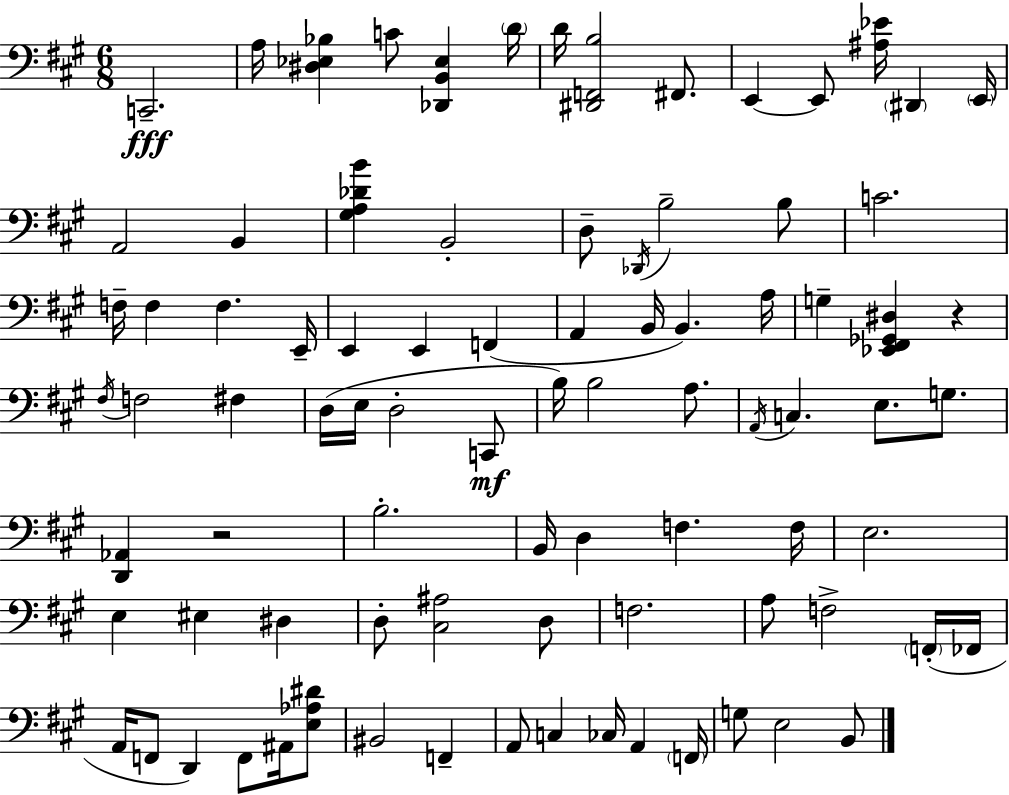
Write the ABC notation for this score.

X:1
T:
M:6/8
L:1/8
K:A clef=bass
!fff!!tenuto!=C,,6 | A,/2 [^D,_E,_B,]2 =C [_D,,=B,,_E,]2 =D/2 | D/2 [^D,,=F,,B,]4 ^F,,3/2 | E,,2- E,, [^A,_E]/2 ^D,,2 =E,,/2 |
A,,4 B,,2 | [G,A,_DB]2 .B,,4 | !tenuto!D, {/_D,,/2} !tenuto!B,4 B, | =C6 |
!tenuto!=F,/2 =F,2 =F,3 !tenuto!E,,/2 | E,,2 E,,2 (=F,,2 | A,,2 B,,/2 B,,3) A,/2 | !tenuto!=G,2 [_E,,F,,_G,,^D,]2 z2 |
{/F,/2} =F,4 ^F,2 | (D,/2 E,/2 .D,4 !mf!=C,, | B,/2) B,4 A,3/2 | {/A,,/2} =C,3 E,3/2 =G,3/2 |
[D,,_A,,]2 z4 | .B,6 | B,,/2 D,2 =F,3 =F,/2 | E,6 |
E,2 ^E,2 ^D,2 | .D, [C,^A,]4 D, | =F,6 | A, !accent!=F,4 (.=F,,/2 _F,,/2 |
A,,/2 =F,, D,,2) =F,, ^A,,/2 [E,_A,^D] | ^B,,4 !tenuto!=F,,2 | A,, =C,2 _C,/2 A,,2 =F,,/2 | =G, E,4 B,, |]